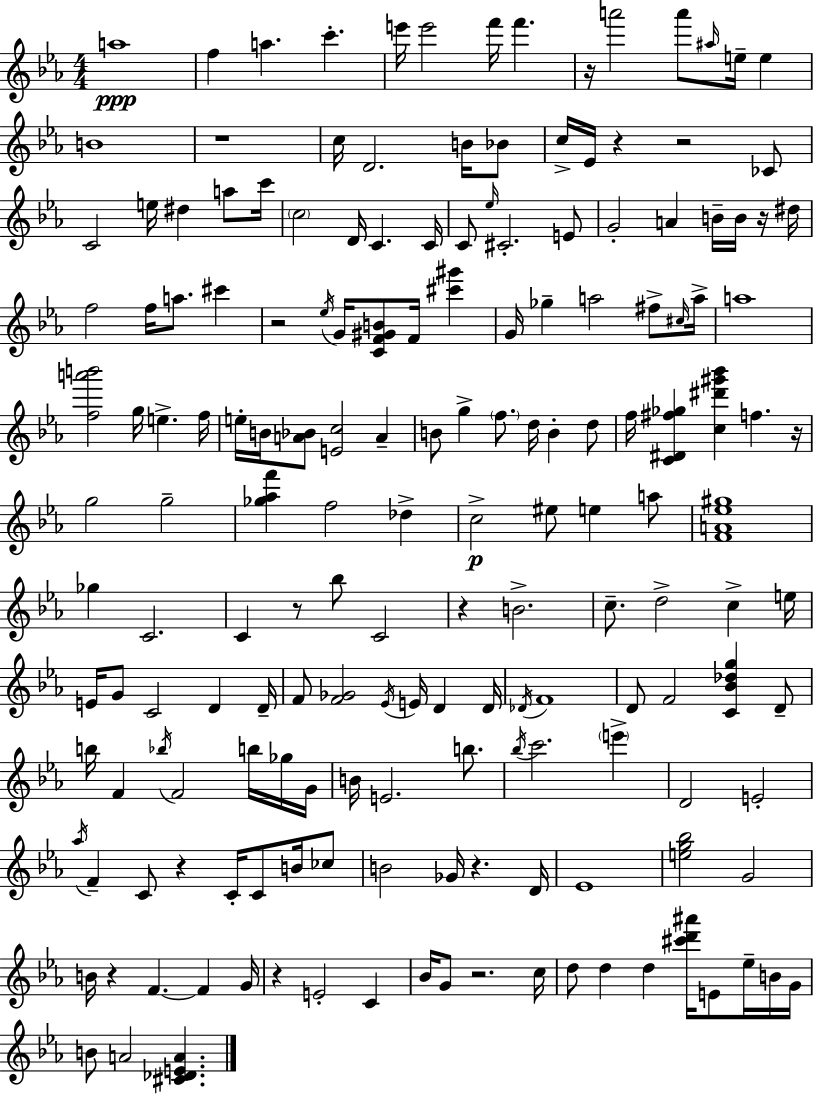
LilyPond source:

{
  \clef treble
  \numericTimeSignature
  \time 4/4
  \key ees \major
  a''1\ppp | f''4 a''4. c'''4.-. | e'''16 e'''2 f'''16 f'''4. | r16 a'''2 a'''8 \grace { ais''16 } e''16-- e''4 | \break b'1 | r1 | c''16 d'2. b'16 bes'8 | c''16-> ees'16 r4 r2 ces'8 | \break c'2 e''16 dis''4 a''8 c'''16 | \parenthesize c''2 d'16 c'4. c'16 | c'8 \grace { ees''16 } cis'2.-. e'8 | g'2-. a'4 b'16-- b'16 r16 dis''16 | \break f''2 f''16 a''8. cis'''4 | r2 \acciaccatura { ees''16 } g'16 <c' f' gis' b'>8 f'16 <cis''' gis'''>4 | g'16 ges''4-- a''2 fis''8-> \grace { cis''16 } a''16-> | a''1 | \break <f'' a''' b'''>2 g''16 e''4.-> f''16 | e''16-. b'16 <a' bes'>8 <e' c''>2 a'4-- | b'8 g''4-> \parenthesize f''8. d''16 b'4-. d''8 | f''16 <c' dis' fis'' ges''>4 <c'' dis''' gis''' bes'''>4 f''4. r16 | \break g''2 g''2-- | <ges'' aes'' f'''>4 f''2 des''4-> | c''2->\p eis''8 e''4 a''8 | <f' a' ees'' gis''>1 | \break ges''4 c'2. | c'4 r8 bes''8 c'2 | r4 b'2.-> | c''8.-- d''2-> c''4-> e''16 | \break e'16 g'8 c'2 d'4 d'16-- | f'8 <f' ges'>2 \acciaccatura { ees'16 } e'16 d'4 d'16 | \acciaccatura { des'16 } f'1 | d'8 f'2 <c' bes' des'' g''>4 d'8-- | \break b''16 f'4 \acciaccatura { bes''16 } f'2 b''16 ges''16 g'16 | b'16 e'2. b''8. | \acciaccatura { bes''16 } c'''2. \parenthesize e'''4-> | d'2 e'2-. | \break \acciaccatura { aes''16 } f'4-- c'8 r4 c'16-. c'8 b'16 ces''8 | b'2 ges'16 r4. d'16 | ees'1 | <e'' g'' bes''>2 g'2 | \break b'16 r4 f'4.~ f'4 g'16 | r4 e'2-. c'4 | bes'16 g'8 r2. c''16 | d''8 d''4 d''4 <cis''' d''' ais'''>16 e'8 ees''16-- b'16 g'16 | \break b'8 a'2 <cis' des' e' a'>4. | \bar "|."
}